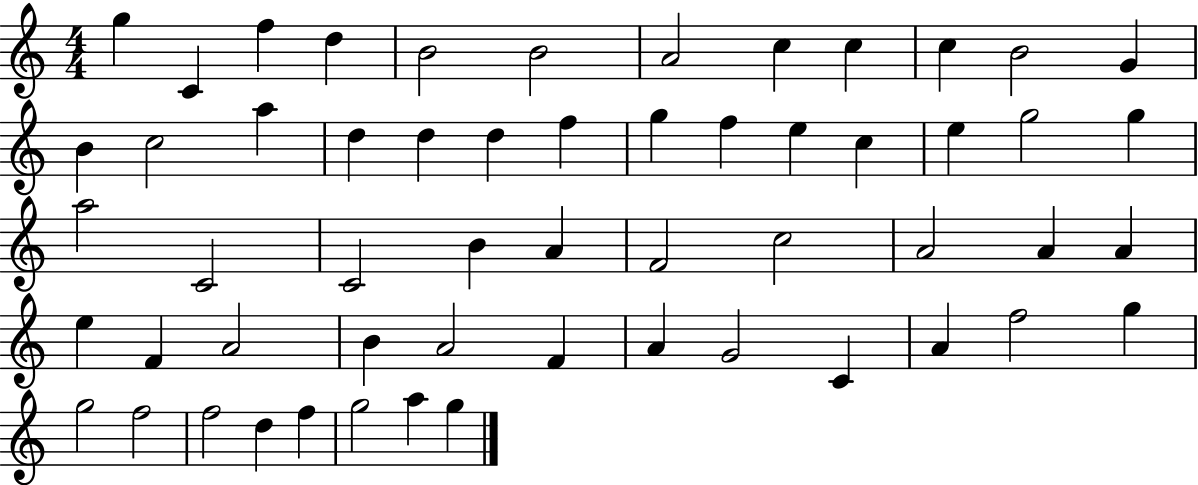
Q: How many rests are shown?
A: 0